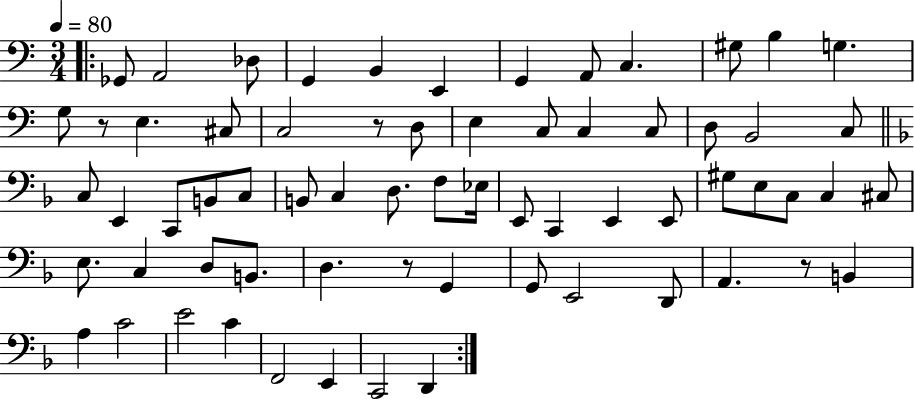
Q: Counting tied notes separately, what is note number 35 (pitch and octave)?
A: E2